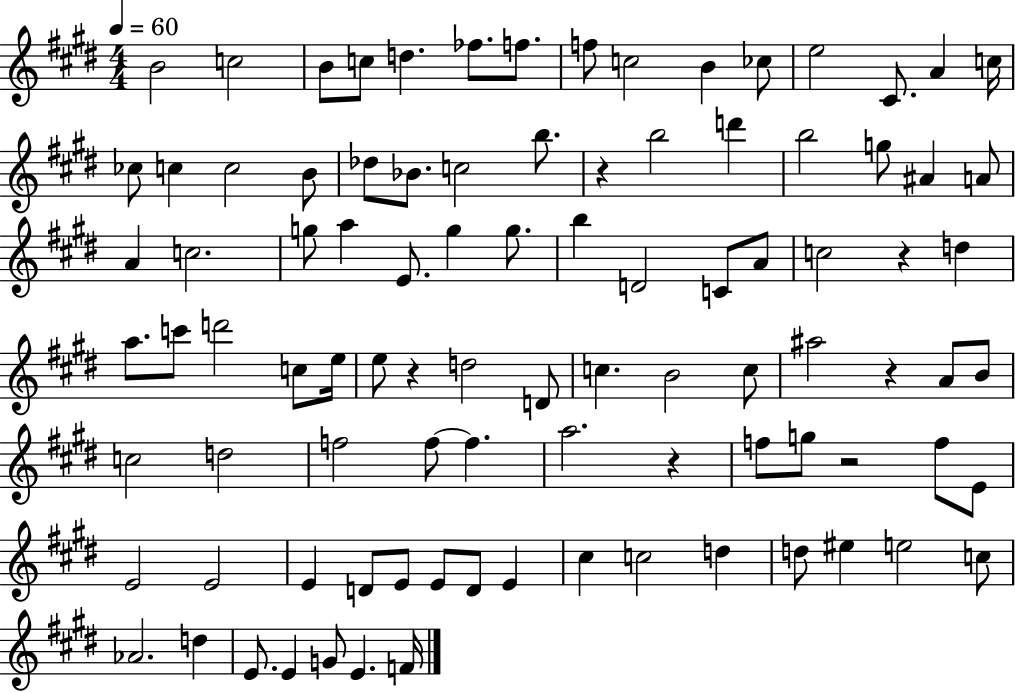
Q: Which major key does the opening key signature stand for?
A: E major